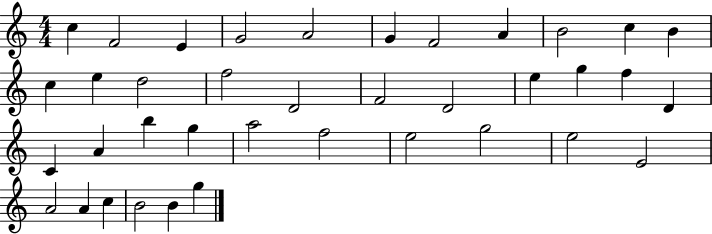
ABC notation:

X:1
T:
M:4/4
L:1/8
K:C
c2 F4 E2 | G4 A4 | G2 F4 A2 | B4 c2 B2 |
c2 e2 d4 | f4 D4 | F4 D4 | e2 g2 f2 D2 |
C2 A2 b2 g2 | a4 f4 | e4 g4 | e4 E4 |
A4 A2 c2 | B4 B2 g2 |]